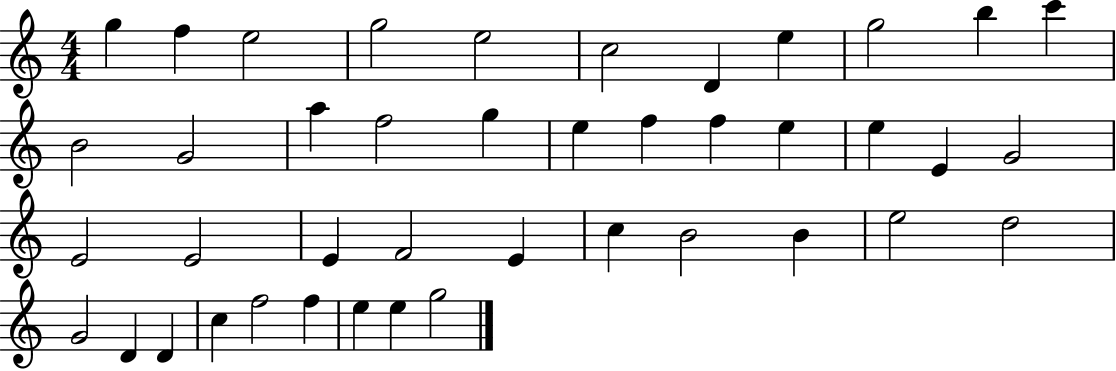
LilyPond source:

{
  \clef treble
  \numericTimeSignature
  \time 4/4
  \key c \major
  g''4 f''4 e''2 | g''2 e''2 | c''2 d'4 e''4 | g''2 b''4 c'''4 | \break b'2 g'2 | a''4 f''2 g''4 | e''4 f''4 f''4 e''4 | e''4 e'4 g'2 | \break e'2 e'2 | e'4 f'2 e'4 | c''4 b'2 b'4 | e''2 d''2 | \break g'2 d'4 d'4 | c''4 f''2 f''4 | e''4 e''4 g''2 | \bar "|."
}